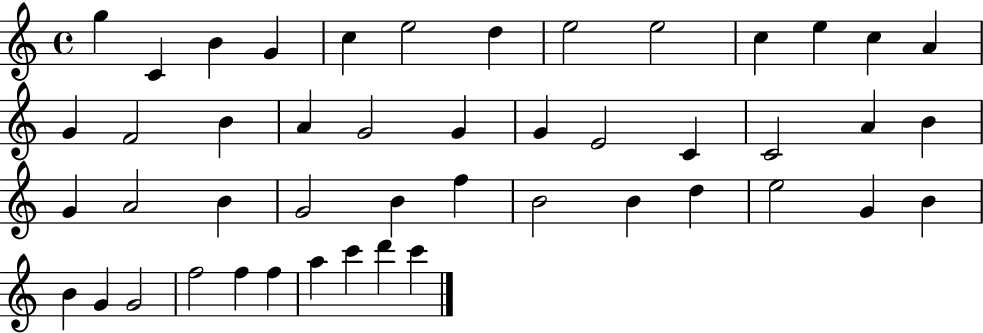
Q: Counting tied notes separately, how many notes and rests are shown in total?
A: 47